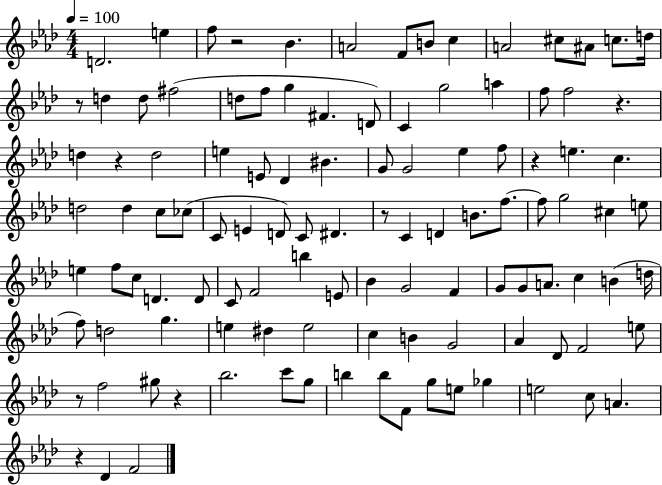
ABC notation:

X:1
T:
M:4/4
L:1/8
Q:1/4=100
K:Ab
=D6 =e2 | f z4 B3 | =A4 F =B c2 | =A4 ^c ^A =c3/2 =d/2 |
z =d2 =d (^f4 | =d f g2 ^F3 =D) | C2 g4 =a2 | f f4 z3 |
=d2 z2 =d4 | =e2 =E D2 ^B3 | G G4 e2 f | z2 =e3 c3 |
=d4 =d2 c (_c | C =E2 =D) C ^D3 | z C2 =D2 =B3/2 f3/2- | f g4 ^c2 =e |
=e2 f c =D3 =D | C F4 =b2 =E | B2 G4 F2 | G G =A3/2 c2 (=B2 =d/2 |
f) =d4 g3 | =e2 ^d2 =e4 | c2 =B2 G4 | A2 D F4 =e |
z f4 ^g z2 | b6 c' g | =b2 =b F g =e _g2 | =e4 c =A3 |
z2 D2 F4 |]